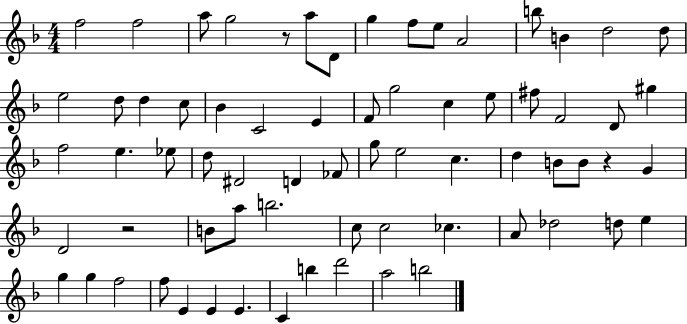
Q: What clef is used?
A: treble